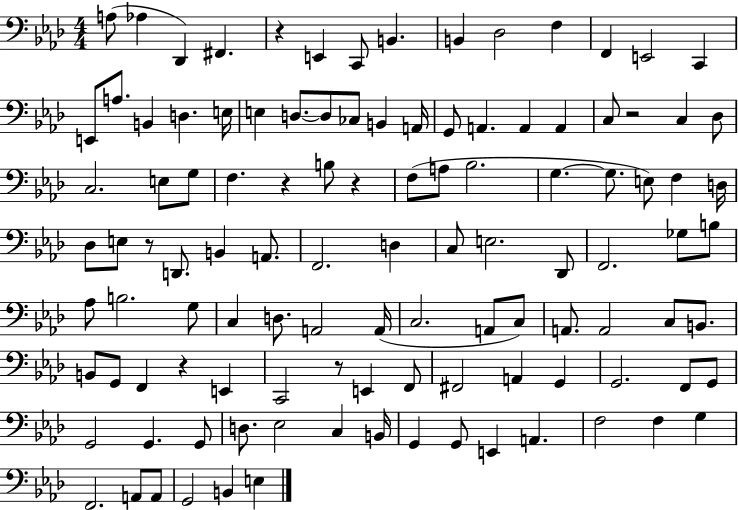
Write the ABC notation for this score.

X:1
T:
M:4/4
L:1/8
K:Ab clef=bass
(=A, _A,2 D,,2) ^F,,3 | z2 =E,,2 C,, =B,,3 | =B,,2 D,4 F,2 | F,,2 =E,,4 C,,2 |
=E,, =A,3/2 =B,,2 =D,3 =E,/2 | =E,2 =D,3/2- =D, _C, =B,,2 =A,,/2 | G,, =A,,3 =A,,2 =A,,2 | C, z4 C,2 D, |
C,6 =E, G, | F,3 z2 =B, z2 | (F, =A, B,6 | G,3- G,3/2 =E,) F,2 =D,/2 |
D, =E, z =D,,3/2 =B,,2 =A,,3/2 | F,,6 =D,2 | C, =E,6 D,, | F,,6 _G, =B, |
A, =B,6 G, | C,2 =D,3/2 =A,,4 (=A,,/2 | C,6 =A,, C,) | =A,,3/2 =A,,4 C, =B,,3/2 |
=B,, G,, F,,2 z2 =E,,2 | C,,4 z =E,,2 F,, | ^F,,4 =A,,2 G,,2 | G,,6 F,, G,, |
G,,4 G,,3 G,, | =D,3/2 E,4 C,2 =B,,/2 | G,,2 G,, =E,,2 =A,,3 | F,4 F,2 G,2 |
F,,6 =A,, =A,, | G,,4 =B,,2 =E,2 |]